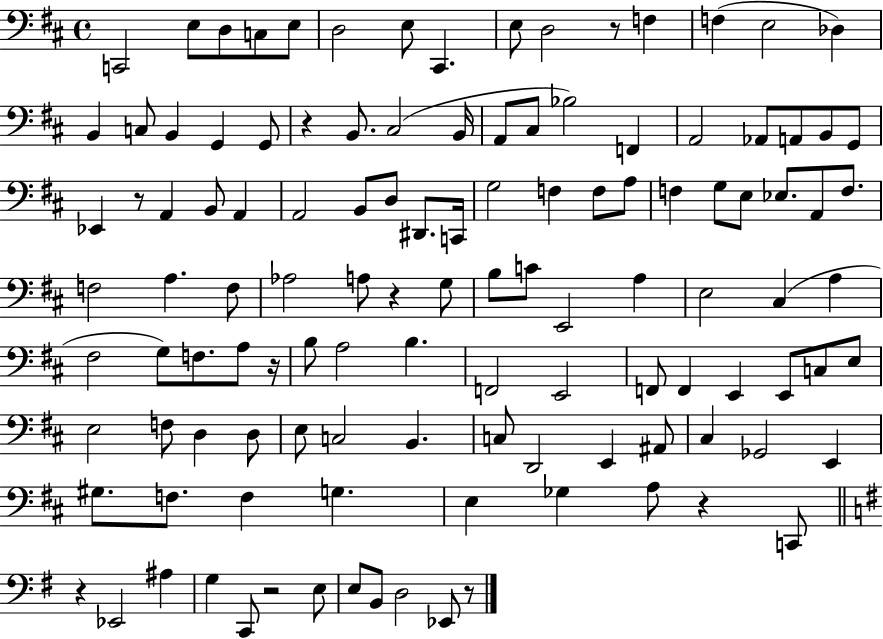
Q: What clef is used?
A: bass